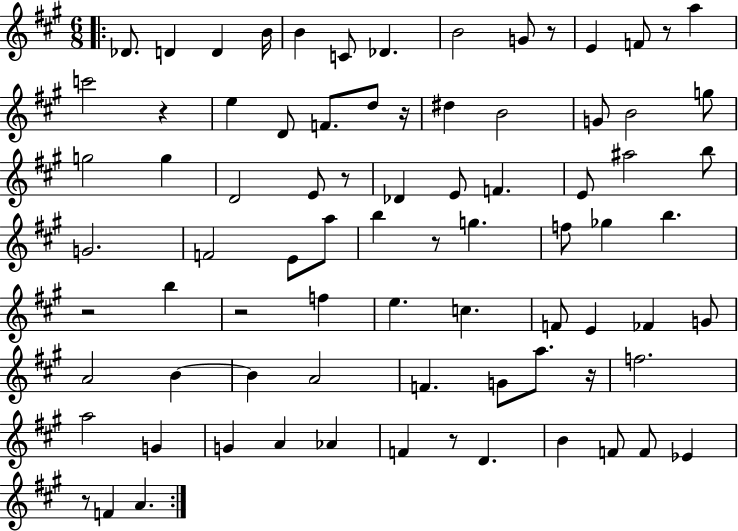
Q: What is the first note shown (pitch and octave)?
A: Db4